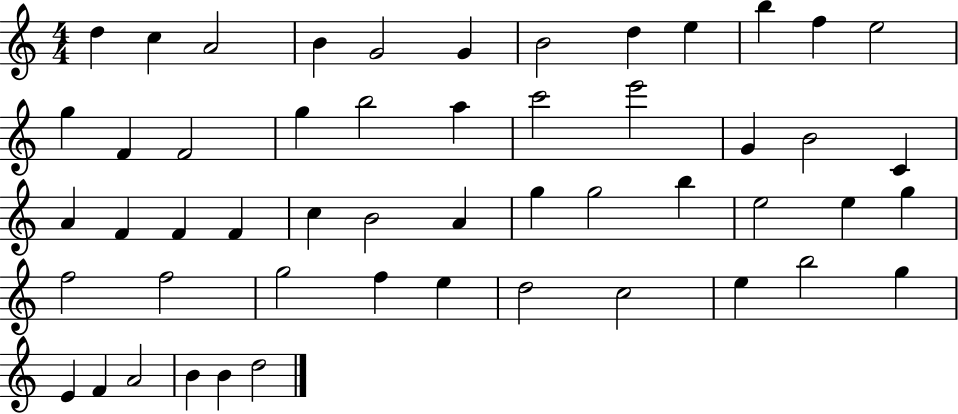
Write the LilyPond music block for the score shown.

{
  \clef treble
  \numericTimeSignature
  \time 4/4
  \key c \major
  d''4 c''4 a'2 | b'4 g'2 g'4 | b'2 d''4 e''4 | b''4 f''4 e''2 | \break g''4 f'4 f'2 | g''4 b''2 a''4 | c'''2 e'''2 | g'4 b'2 c'4 | \break a'4 f'4 f'4 f'4 | c''4 b'2 a'4 | g''4 g''2 b''4 | e''2 e''4 g''4 | \break f''2 f''2 | g''2 f''4 e''4 | d''2 c''2 | e''4 b''2 g''4 | \break e'4 f'4 a'2 | b'4 b'4 d''2 | \bar "|."
}